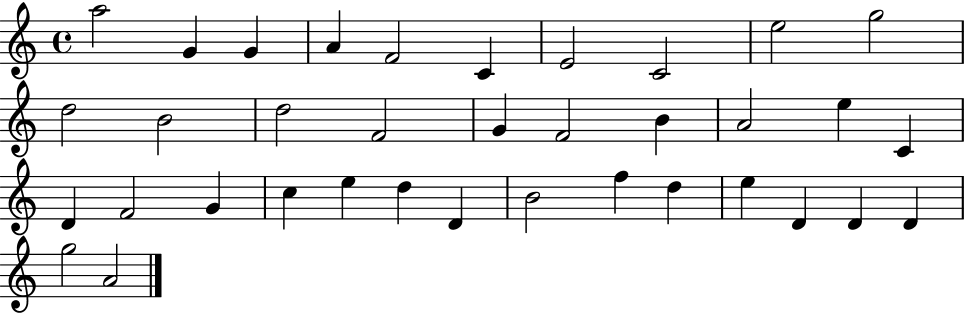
A5/h G4/q G4/q A4/q F4/h C4/q E4/h C4/h E5/h G5/h D5/h B4/h D5/h F4/h G4/q F4/h B4/q A4/h E5/q C4/q D4/q F4/h G4/q C5/q E5/q D5/q D4/q B4/h F5/q D5/q E5/q D4/q D4/q D4/q G5/h A4/h